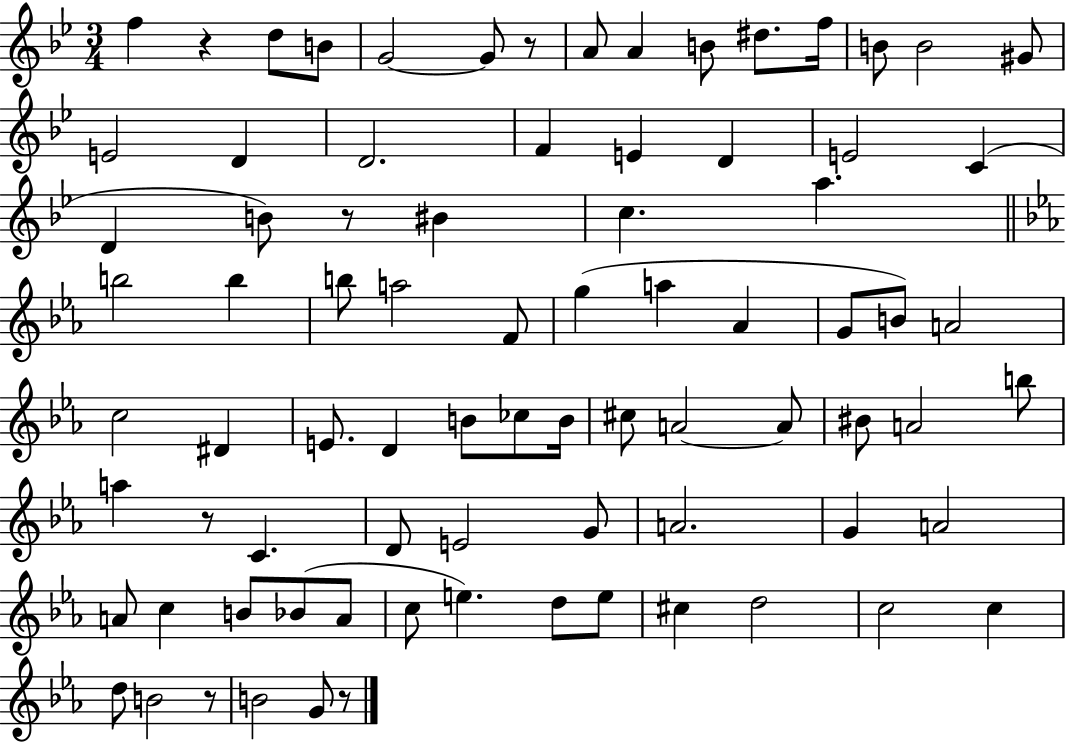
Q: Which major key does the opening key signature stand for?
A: Bb major